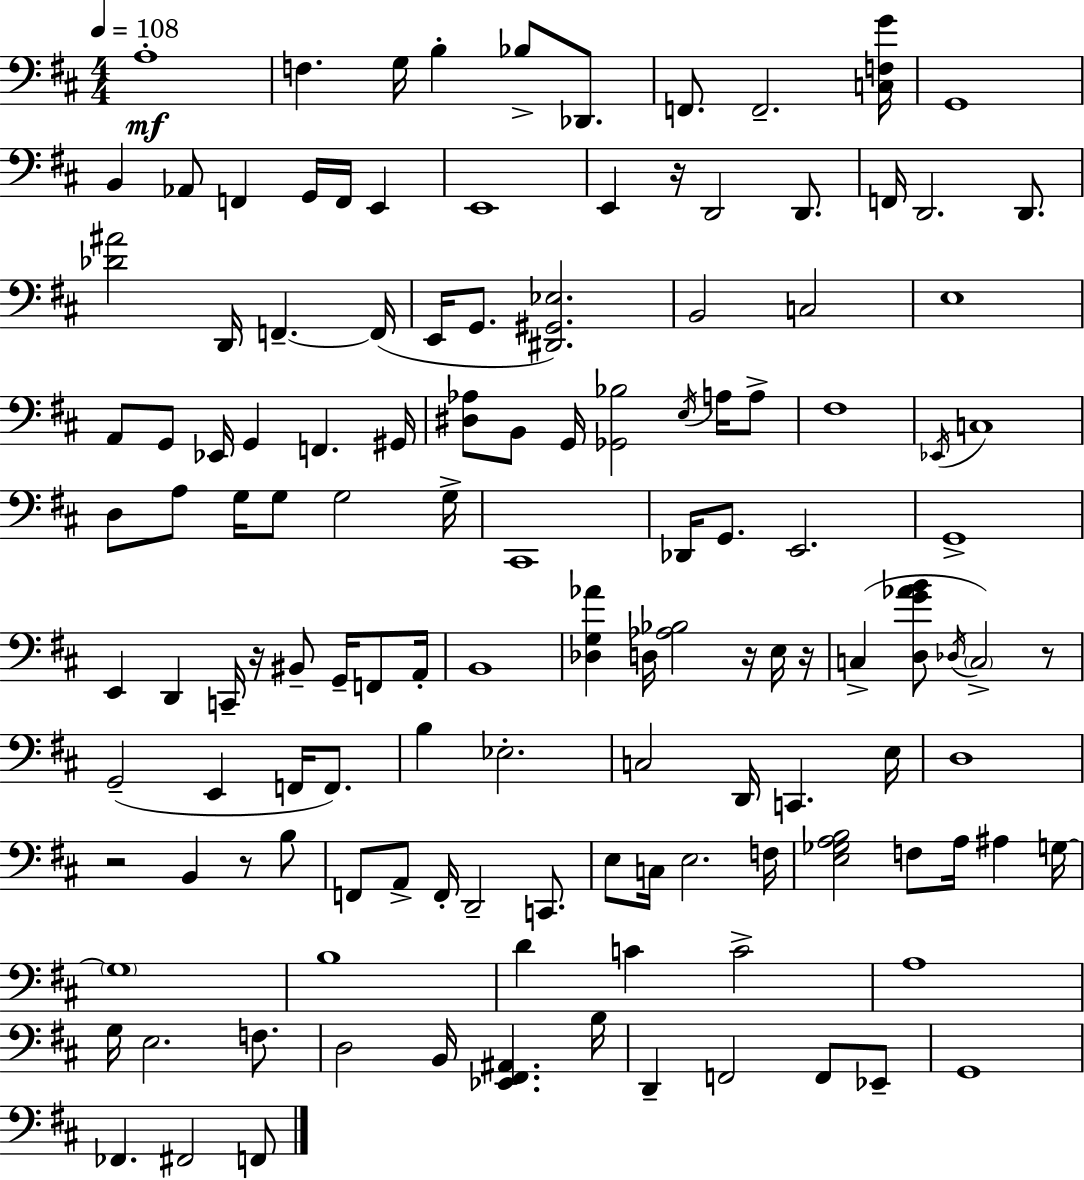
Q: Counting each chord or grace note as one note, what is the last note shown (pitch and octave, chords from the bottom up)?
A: F2